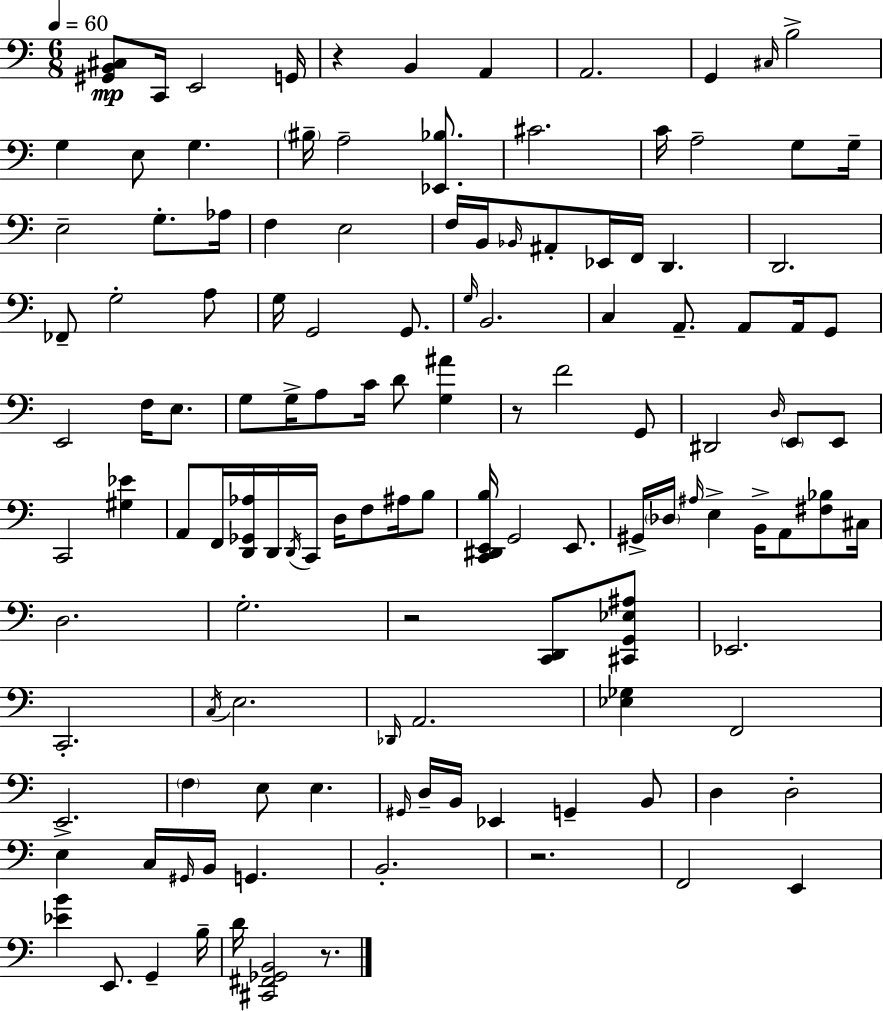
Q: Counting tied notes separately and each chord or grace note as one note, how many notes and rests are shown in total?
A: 128